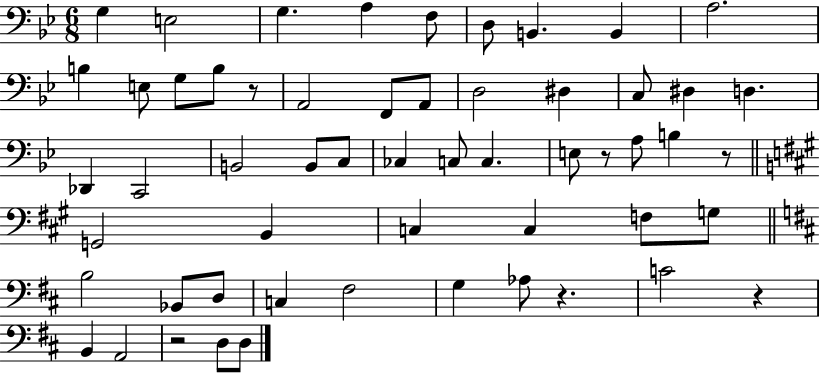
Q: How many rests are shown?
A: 6